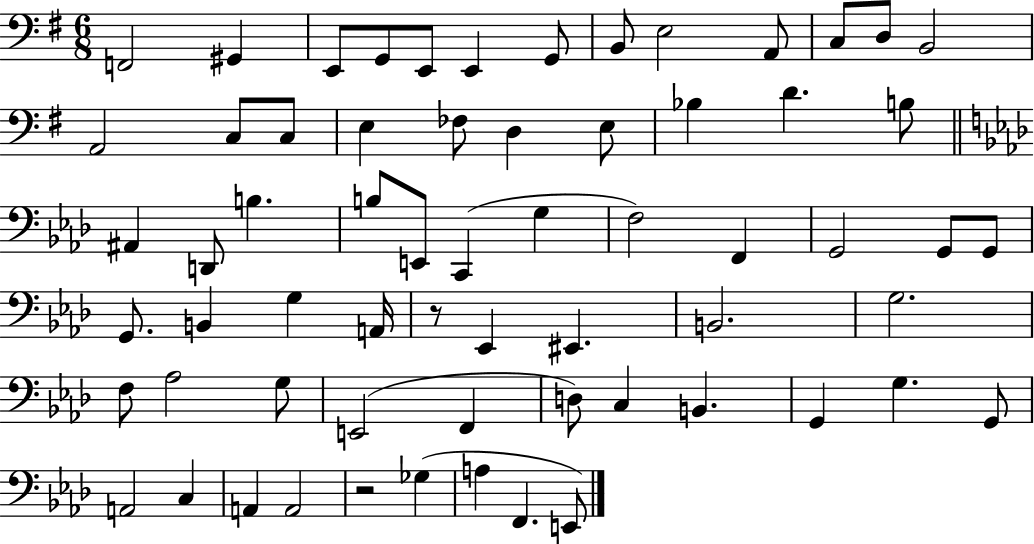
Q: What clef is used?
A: bass